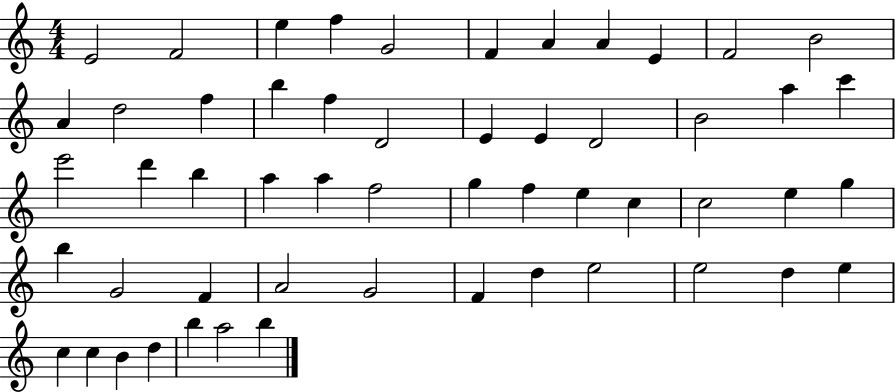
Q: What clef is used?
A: treble